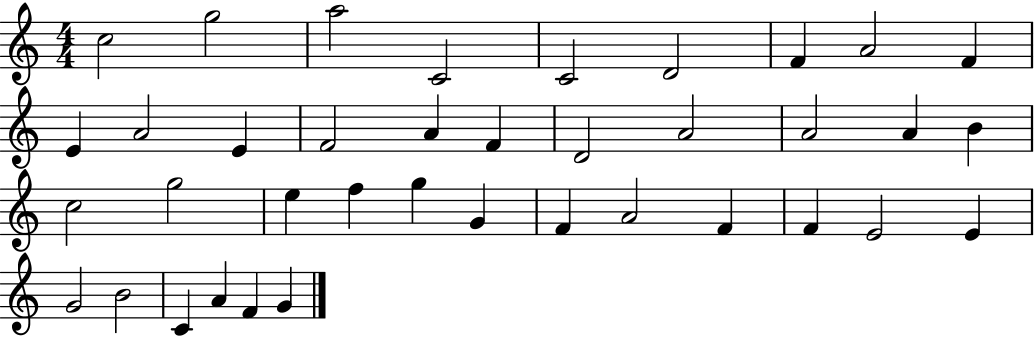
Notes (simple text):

C5/h G5/h A5/h C4/h C4/h D4/h F4/q A4/h F4/q E4/q A4/h E4/q F4/h A4/q F4/q D4/h A4/h A4/h A4/q B4/q C5/h G5/h E5/q F5/q G5/q G4/q F4/q A4/h F4/q F4/q E4/h E4/q G4/h B4/h C4/q A4/q F4/q G4/q